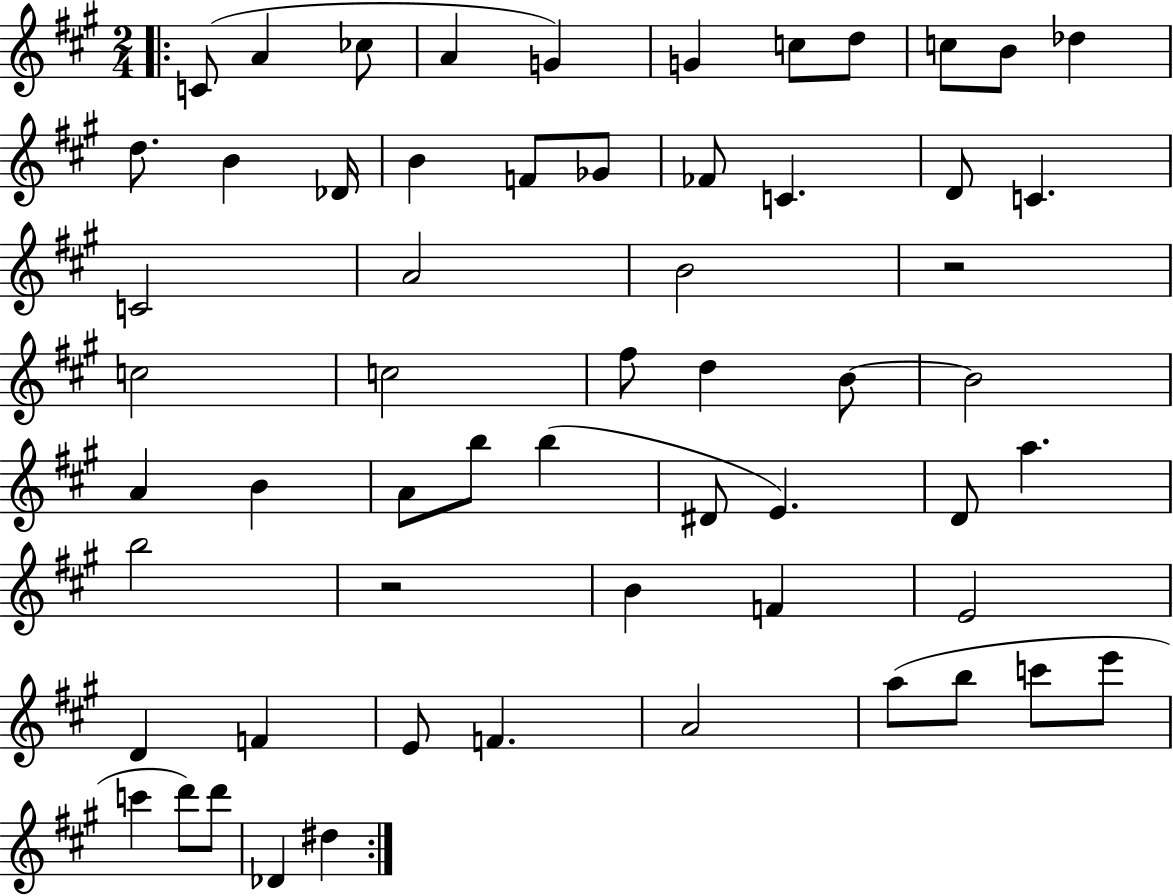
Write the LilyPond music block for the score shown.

{
  \clef treble
  \numericTimeSignature
  \time 2/4
  \key a \major
  \repeat volta 2 { \bar ".|:" c'8( a'4 ces''8 | a'4 g'4) | g'4 c''8 d''8 | c''8 b'8 des''4 | \break d''8. b'4 des'16 | b'4 f'8 ges'8 | fes'8 c'4. | d'8 c'4. | \break c'2 | a'2 | b'2 | r2 | \break c''2 | c''2 | fis''8 d''4 b'8~ | b'2 | \break a'4 b'4 | a'8 b''8 b''4( | dis'8 e'4.) | d'8 a''4. | \break b''2 | r2 | b'4 f'4 | e'2 | \break d'4 f'4 | e'8 f'4. | a'2 | a''8( b''8 c'''8 e'''8 | \break c'''4 d'''8) d'''8 | des'4 dis''4 | }
}